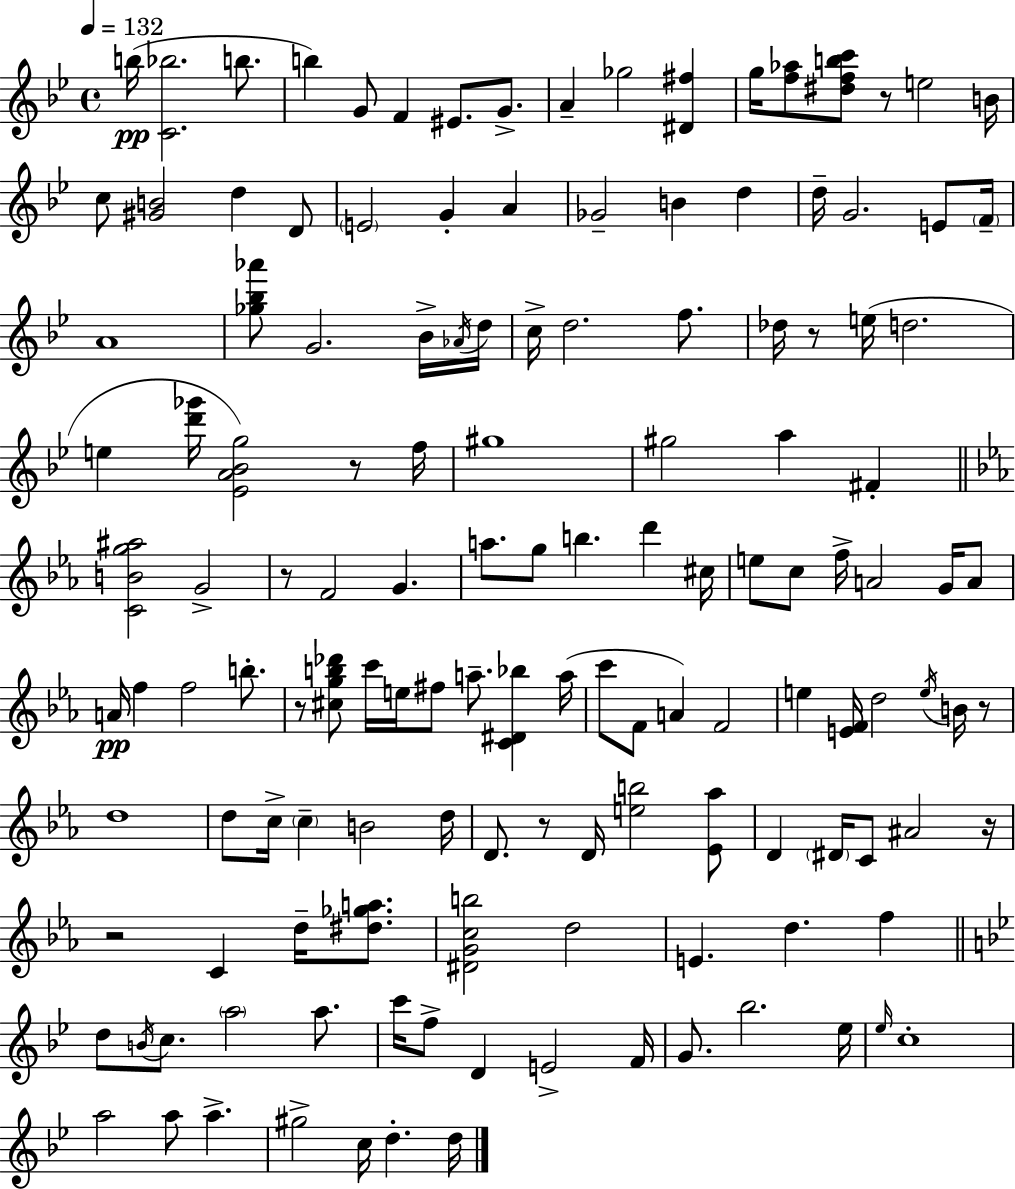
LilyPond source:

{
  \clef treble
  \time 4/4
  \defaultTimeSignature
  \key g \minor
  \tempo 4 = 132
  b''16(\pp <c' bes''>2. b''8. | b''4) g'8 f'4 eis'8. g'8.-> | a'4-- ges''2 <dis' fis''>4 | g''16 <f'' aes''>8 <dis'' f'' b'' c'''>8 r8 e''2 b'16 | \break c''8 <gis' b'>2 d''4 d'8 | \parenthesize e'2 g'4-. a'4 | ges'2-- b'4 d''4 | d''16-- g'2. e'8 \parenthesize f'16-- | \break a'1 | <ges'' bes'' aes'''>8 g'2. bes'16-> \acciaccatura { aes'16 } d''16 | c''16-> d''2. f''8. | des''16 r8 e''16( d''2. | \break e''4 <d''' ges'''>16 <ees' a' bes' g''>2) r8 f''16 | gis''1 | gis''2 a''4 fis'4-. | \bar "||" \break \key c \minor <c' b' g'' ais''>2 g'2-> | r8 f'2 g'4. | a''8. g''8 b''4. d'''4 cis''16 | e''8 c''8 f''16-> a'2 g'16 a'8 | \break a'16\pp f''4 f''2 b''8.-. | r8 <cis'' g'' b'' des'''>8 c'''16 e''16 fis''8 a''8.-- <c' dis' bes''>4 a''16( | c'''8 f'8 a'4) f'2 | e''4 <e' f'>16 d''2 \acciaccatura { e''16 } b'16 r8 | \break d''1 | d''8 c''16-> \parenthesize c''4-- b'2 d''16 | d'8. r8 d'16 <e'' b''>2 <ees' aes''>8 | d'4 \parenthesize dis'16 c'8 ais'2 r16 | \break r2 c'4 d''16-- <dis'' ges'' a''>8. | <dis' g' c'' b''>2 d''2 | e'4. d''4. f''4 | \bar "||" \break \key bes \major d''8 \acciaccatura { b'16 } c''8. \parenthesize a''2 a''8. | c'''16 f''8-> d'4 e'2-> f'16 | g'8. bes''2. ees''16 | \grace { ees''16 } c''1-. | \break a''2 a''8 a''4.-> | gis''2-> c''16 d''4.-. d''16 | \bar "|."
}